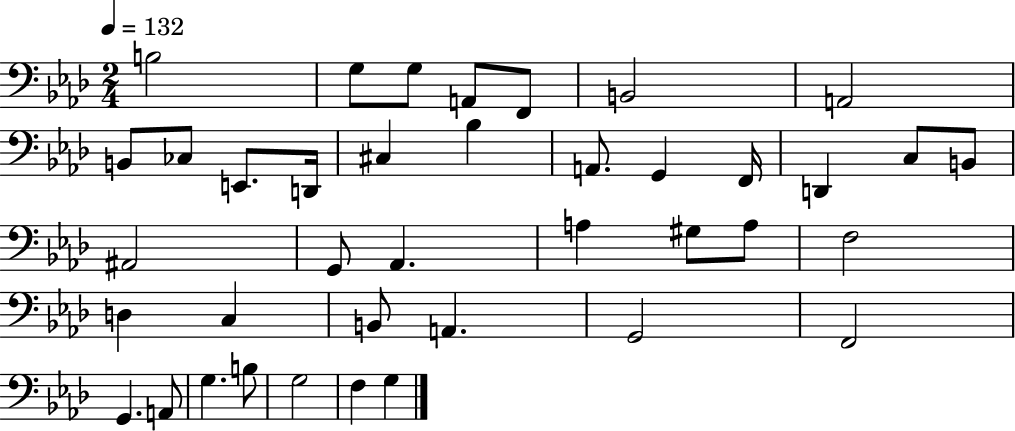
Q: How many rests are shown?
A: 0